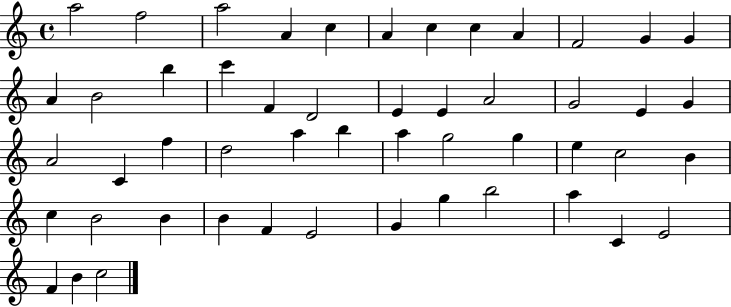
A5/h F5/h A5/h A4/q C5/q A4/q C5/q C5/q A4/q F4/h G4/q G4/q A4/q B4/h B5/q C6/q F4/q D4/h E4/q E4/q A4/h G4/h E4/q G4/q A4/h C4/q F5/q D5/h A5/q B5/q A5/q G5/h G5/q E5/q C5/h B4/q C5/q B4/h B4/q B4/q F4/q E4/h G4/q G5/q B5/h A5/q C4/q E4/h F4/q B4/q C5/h